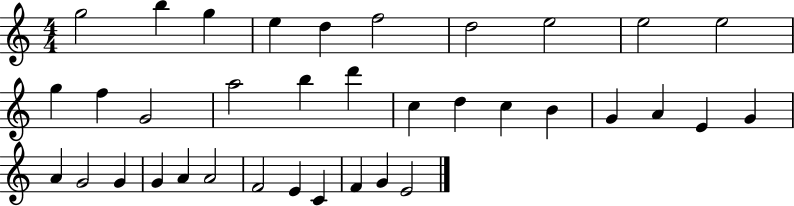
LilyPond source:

{
  \clef treble
  \numericTimeSignature
  \time 4/4
  \key c \major
  g''2 b''4 g''4 | e''4 d''4 f''2 | d''2 e''2 | e''2 e''2 | \break g''4 f''4 g'2 | a''2 b''4 d'''4 | c''4 d''4 c''4 b'4 | g'4 a'4 e'4 g'4 | \break a'4 g'2 g'4 | g'4 a'4 a'2 | f'2 e'4 c'4 | f'4 g'4 e'2 | \break \bar "|."
}